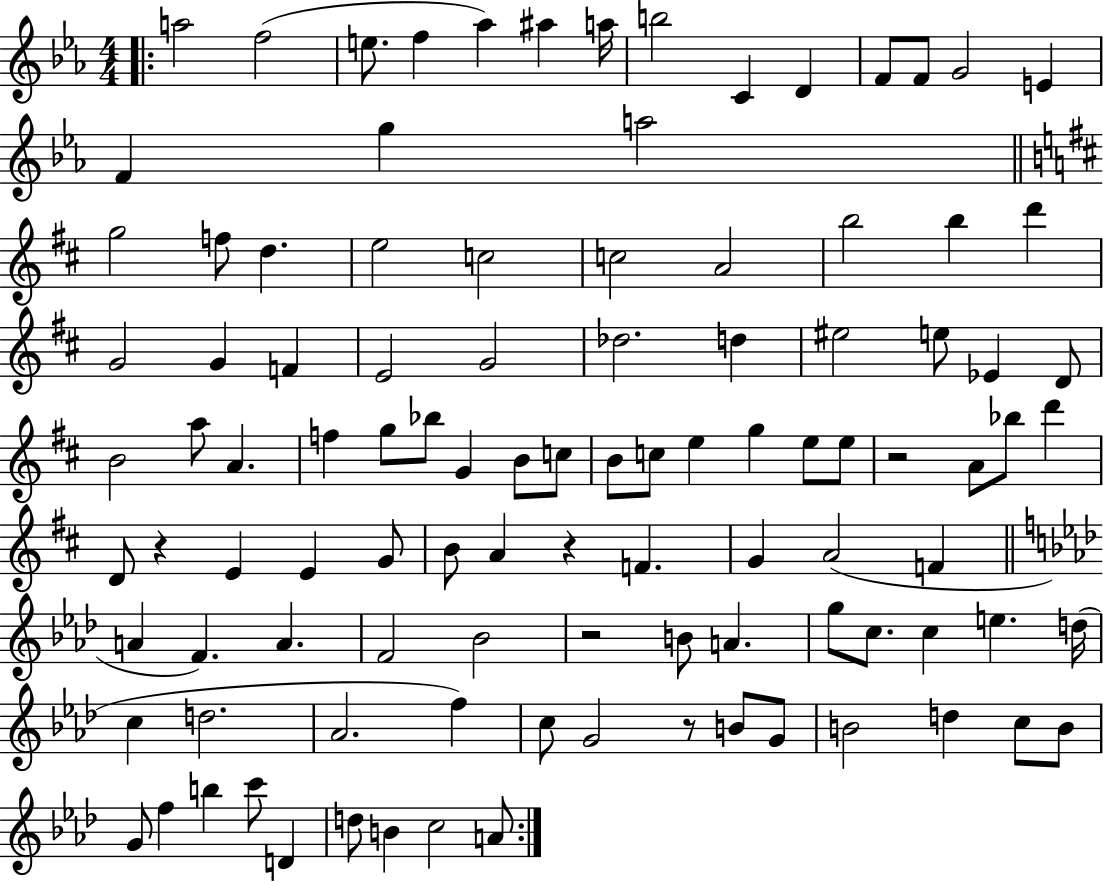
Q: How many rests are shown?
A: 5